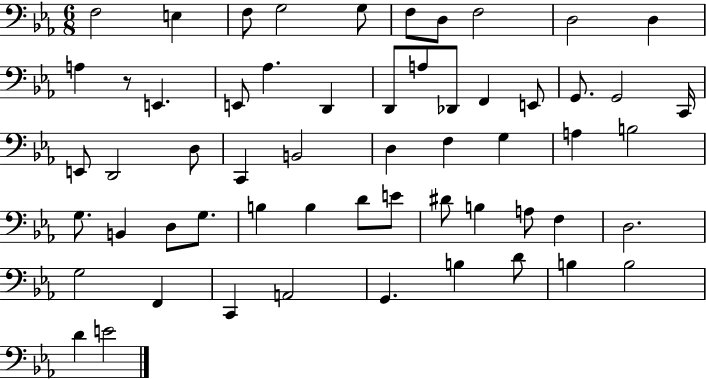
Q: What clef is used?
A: bass